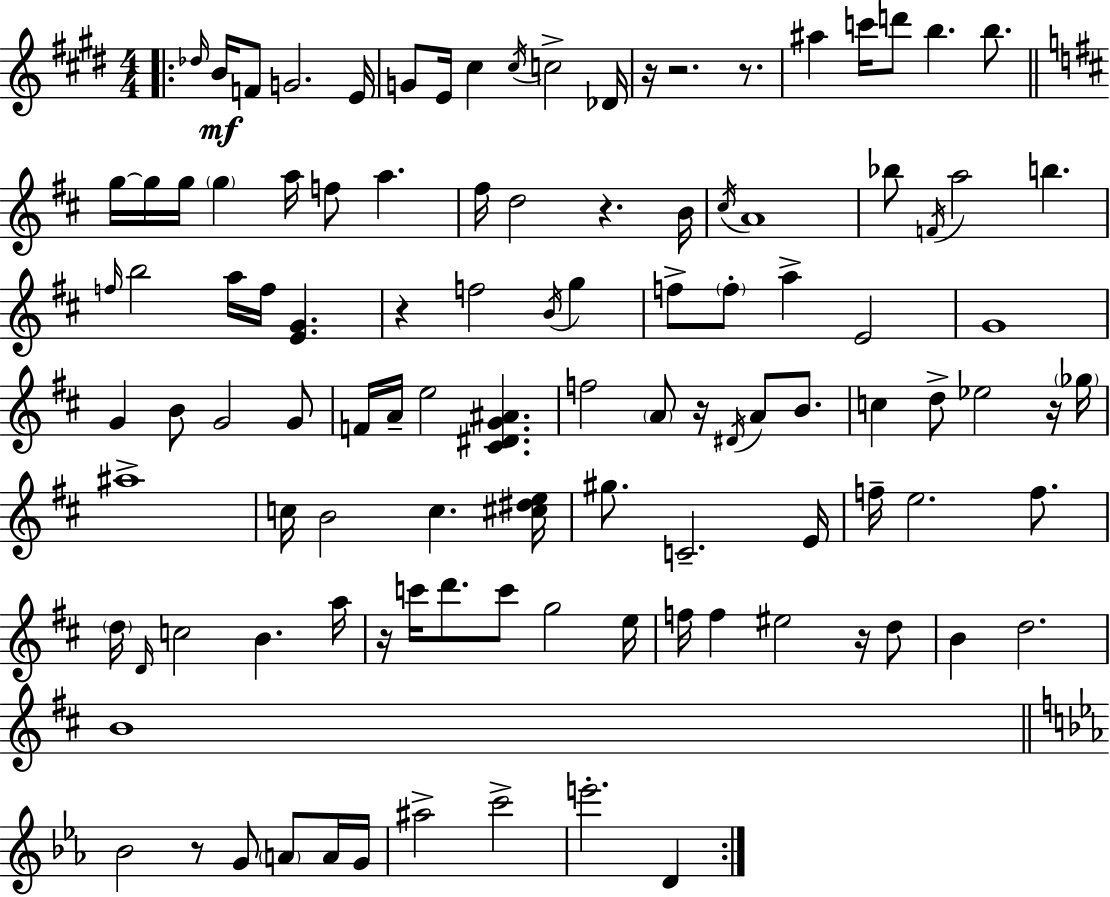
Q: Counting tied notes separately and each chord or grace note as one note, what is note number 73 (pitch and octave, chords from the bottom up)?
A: F5